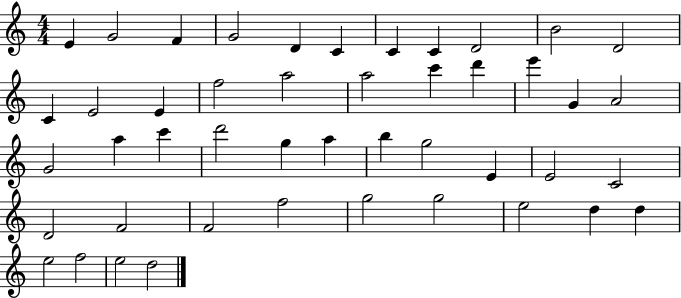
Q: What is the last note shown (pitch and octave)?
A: D5